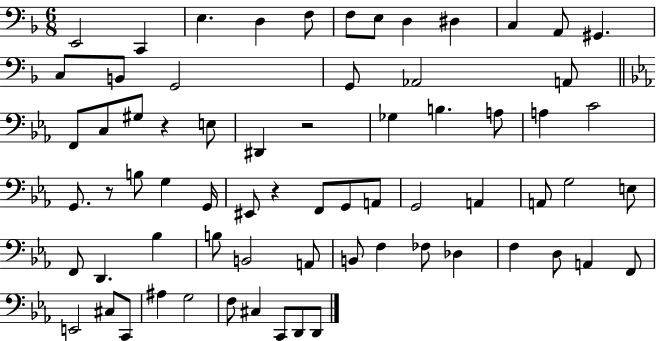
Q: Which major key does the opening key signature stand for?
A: F major